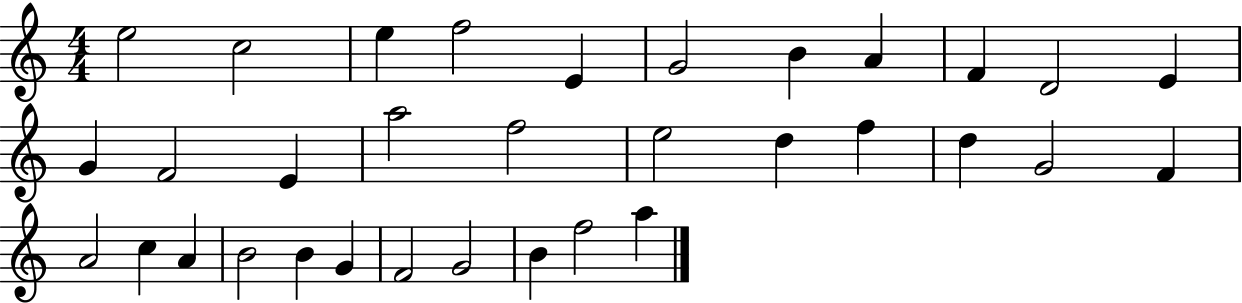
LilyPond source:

{
  \clef treble
  \numericTimeSignature
  \time 4/4
  \key c \major
  e''2 c''2 | e''4 f''2 e'4 | g'2 b'4 a'4 | f'4 d'2 e'4 | \break g'4 f'2 e'4 | a''2 f''2 | e''2 d''4 f''4 | d''4 g'2 f'4 | \break a'2 c''4 a'4 | b'2 b'4 g'4 | f'2 g'2 | b'4 f''2 a''4 | \break \bar "|."
}